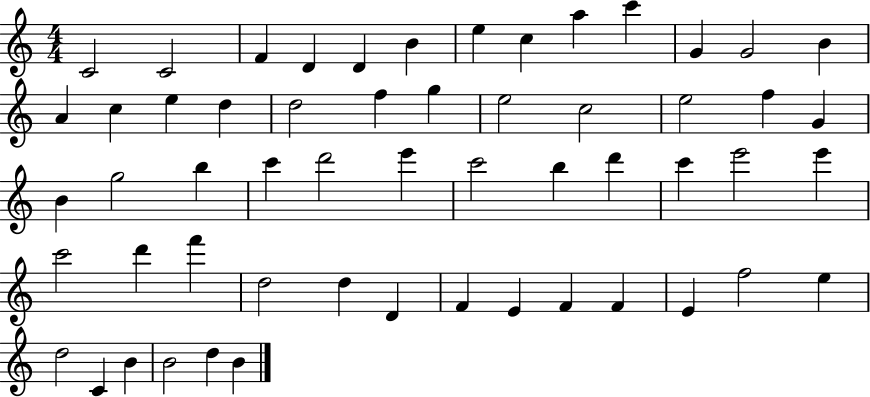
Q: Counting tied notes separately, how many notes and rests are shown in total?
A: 56